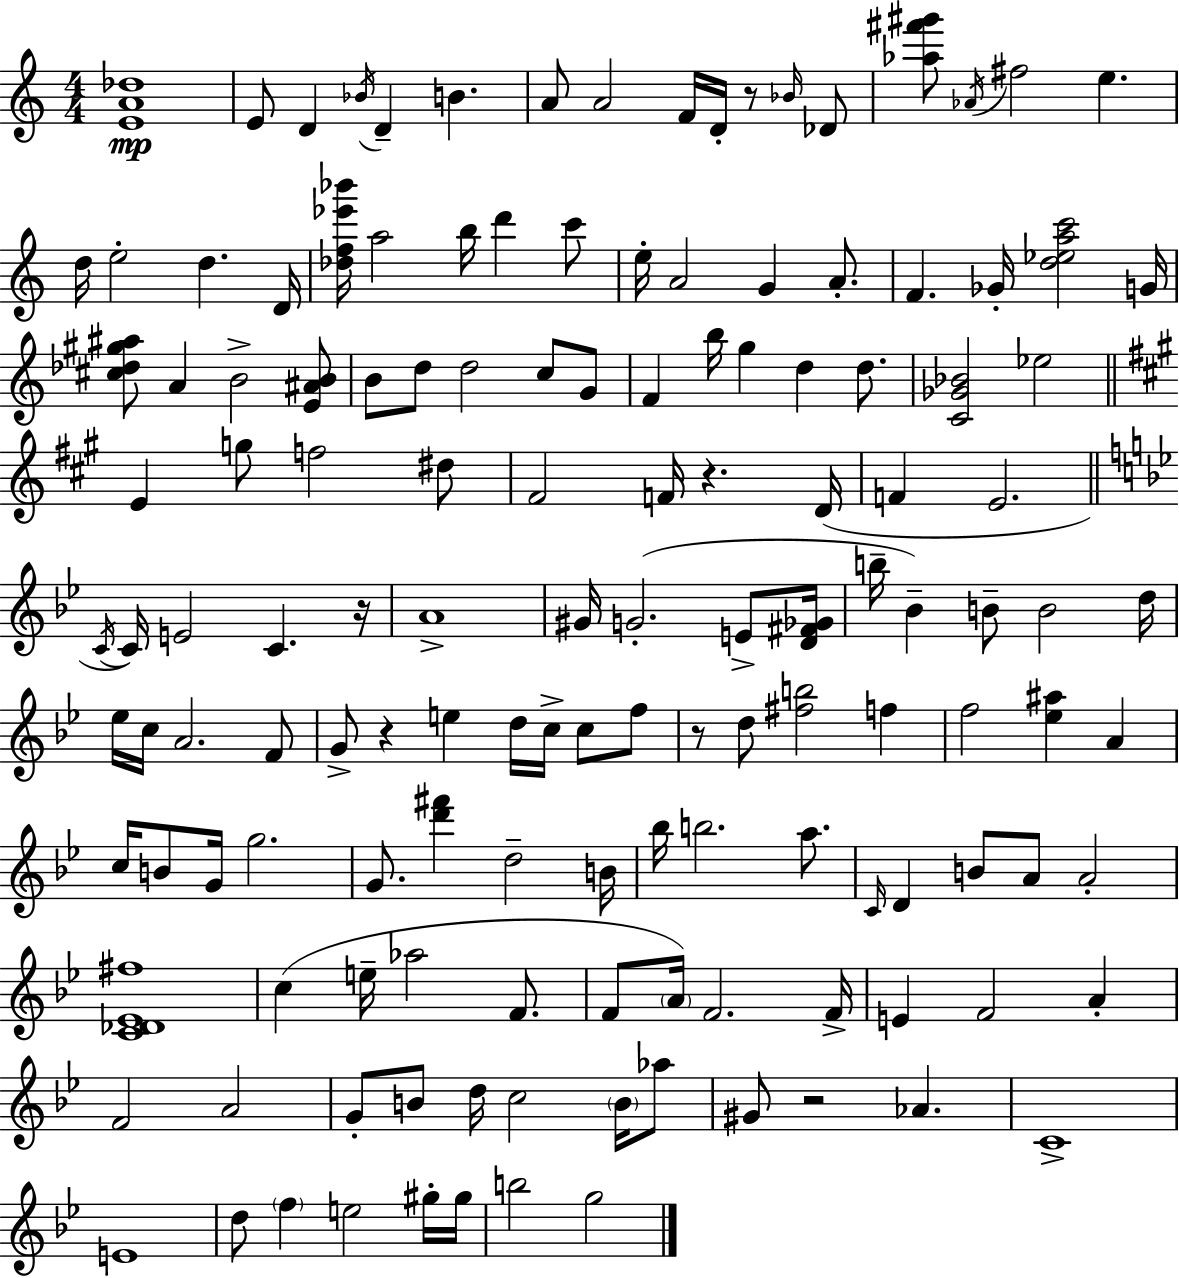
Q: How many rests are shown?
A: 6